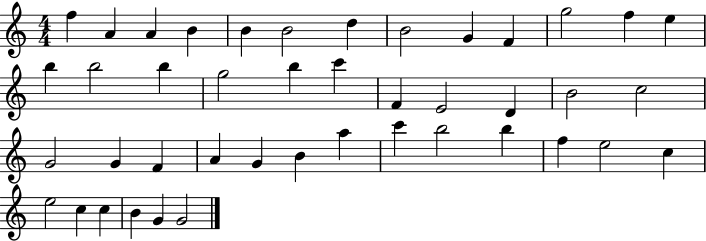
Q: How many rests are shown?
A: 0